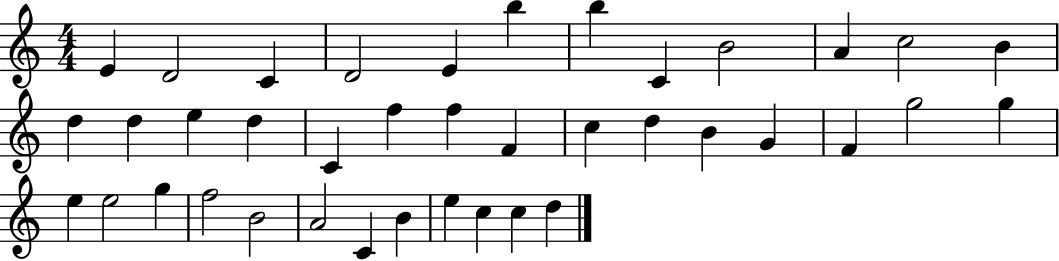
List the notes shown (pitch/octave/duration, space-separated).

E4/q D4/h C4/q D4/h E4/q B5/q B5/q C4/q B4/h A4/q C5/h B4/q D5/q D5/q E5/q D5/q C4/q F5/q F5/q F4/q C5/q D5/q B4/q G4/q F4/q G5/h G5/q E5/q E5/h G5/q F5/h B4/h A4/h C4/q B4/q E5/q C5/q C5/q D5/q